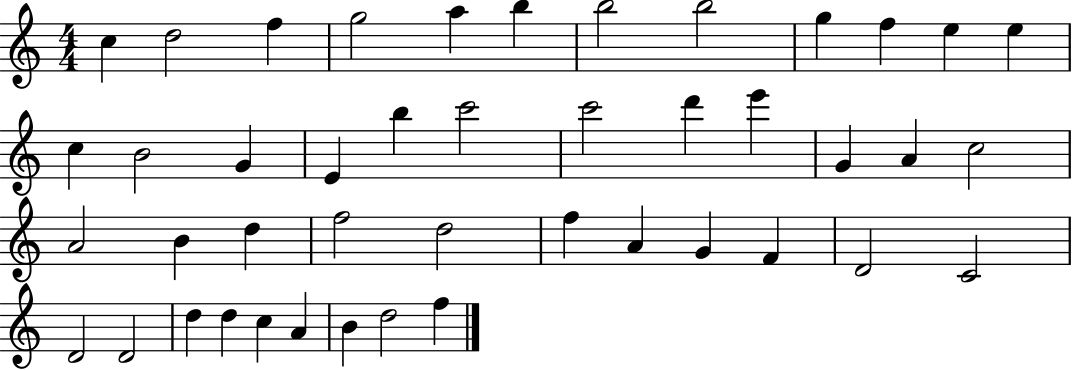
{
  \clef treble
  \numericTimeSignature
  \time 4/4
  \key c \major
  c''4 d''2 f''4 | g''2 a''4 b''4 | b''2 b''2 | g''4 f''4 e''4 e''4 | \break c''4 b'2 g'4 | e'4 b''4 c'''2 | c'''2 d'''4 e'''4 | g'4 a'4 c''2 | \break a'2 b'4 d''4 | f''2 d''2 | f''4 a'4 g'4 f'4 | d'2 c'2 | \break d'2 d'2 | d''4 d''4 c''4 a'4 | b'4 d''2 f''4 | \bar "|."
}